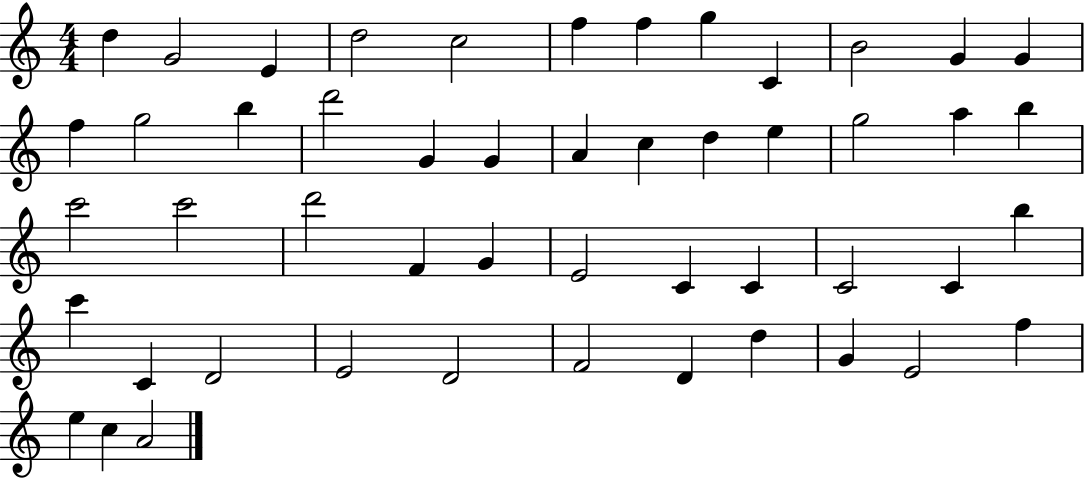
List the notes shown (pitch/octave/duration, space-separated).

D5/q G4/h E4/q D5/h C5/h F5/q F5/q G5/q C4/q B4/h G4/q G4/q F5/q G5/h B5/q D6/h G4/q G4/q A4/q C5/q D5/q E5/q G5/h A5/q B5/q C6/h C6/h D6/h F4/q G4/q E4/h C4/q C4/q C4/h C4/q B5/q C6/q C4/q D4/h E4/h D4/h F4/h D4/q D5/q G4/q E4/h F5/q E5/q C5/q A4/h